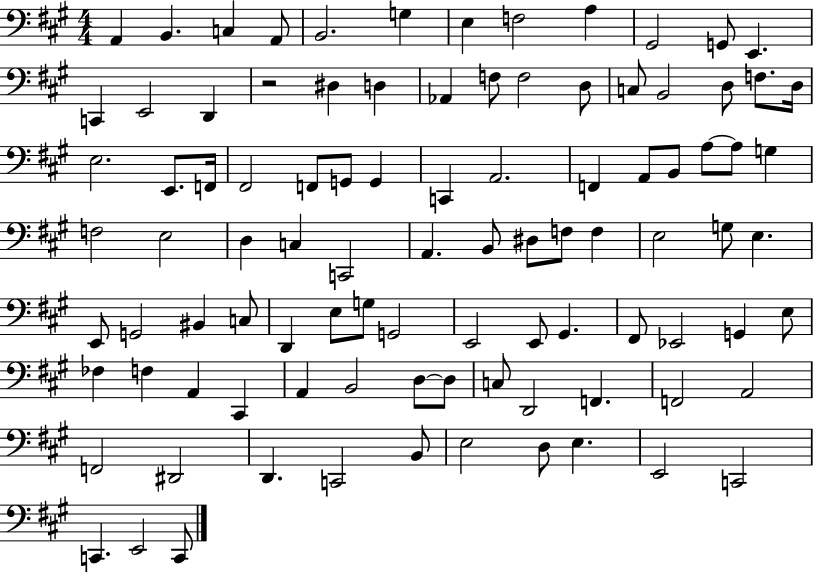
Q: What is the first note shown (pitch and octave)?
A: A2